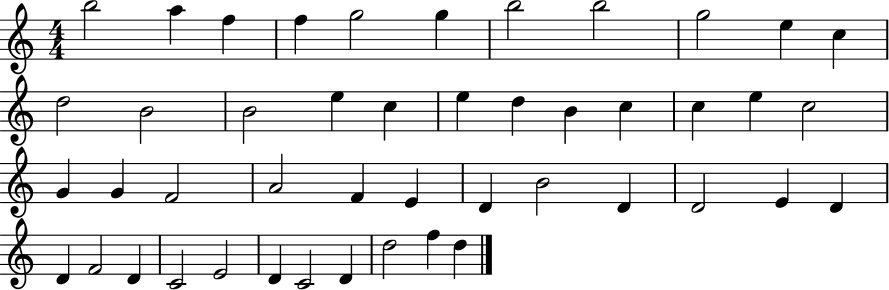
B5/h A5/q F5/q F5/q G5/h G5/q B5/h B5/h G5/h E5/q C5/q D5/h B4/h B4/h E5/q C5/q E5/q D5/q B4/q C5/q C5/q E5/q C5/h G4/q G4/q F4/h A4/h F4/q E4/q D4/q B4/h D4/q D4/h E4/q D4/q D4/q F4/h D4/q C4/h E4/h D4/q C4/h D4/q D5/h F5/q D5/q